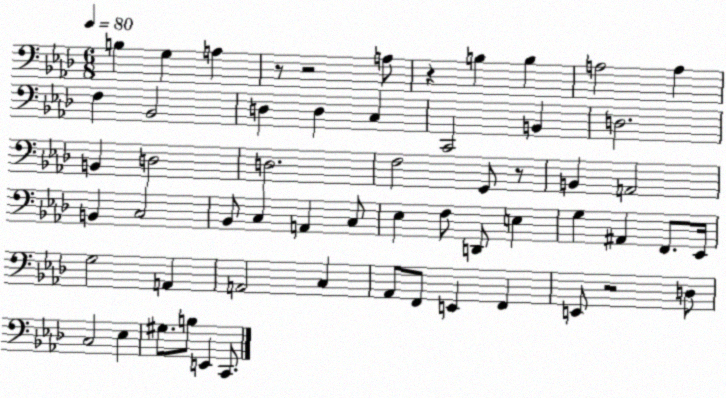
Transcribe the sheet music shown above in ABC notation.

X:1
T:
M:6/8
L:1/8
Q:1/4=80
K:Ab clef=bass
=B,2 G,2 =A,2 | z z4 =A, | z2 =B,2 =B,2 | =A,4 =A,2 |
F,2 B,,4 | =D,2 =D,2 C,2 | C,,4 =B,,2 | =D,6 |
=B,,2 =D,4 | =D,6 | F,4 G,, z | =B,,2 =A,,4 |
=B,,2 C,4 | B,, C,2 =A,,2 C, | E,2 F, =D,, =E,2 | G,2 ^A,,2 F,,3/2 E,,/2 |
G,4 =A,,2 | =A,,4 C,2 | A,, F,, =E,,2 F,,2 | =E,, z4 =D, |
C,4 E,2 | ^G,3/2 =B, =E,,2 C,,3/2 |]